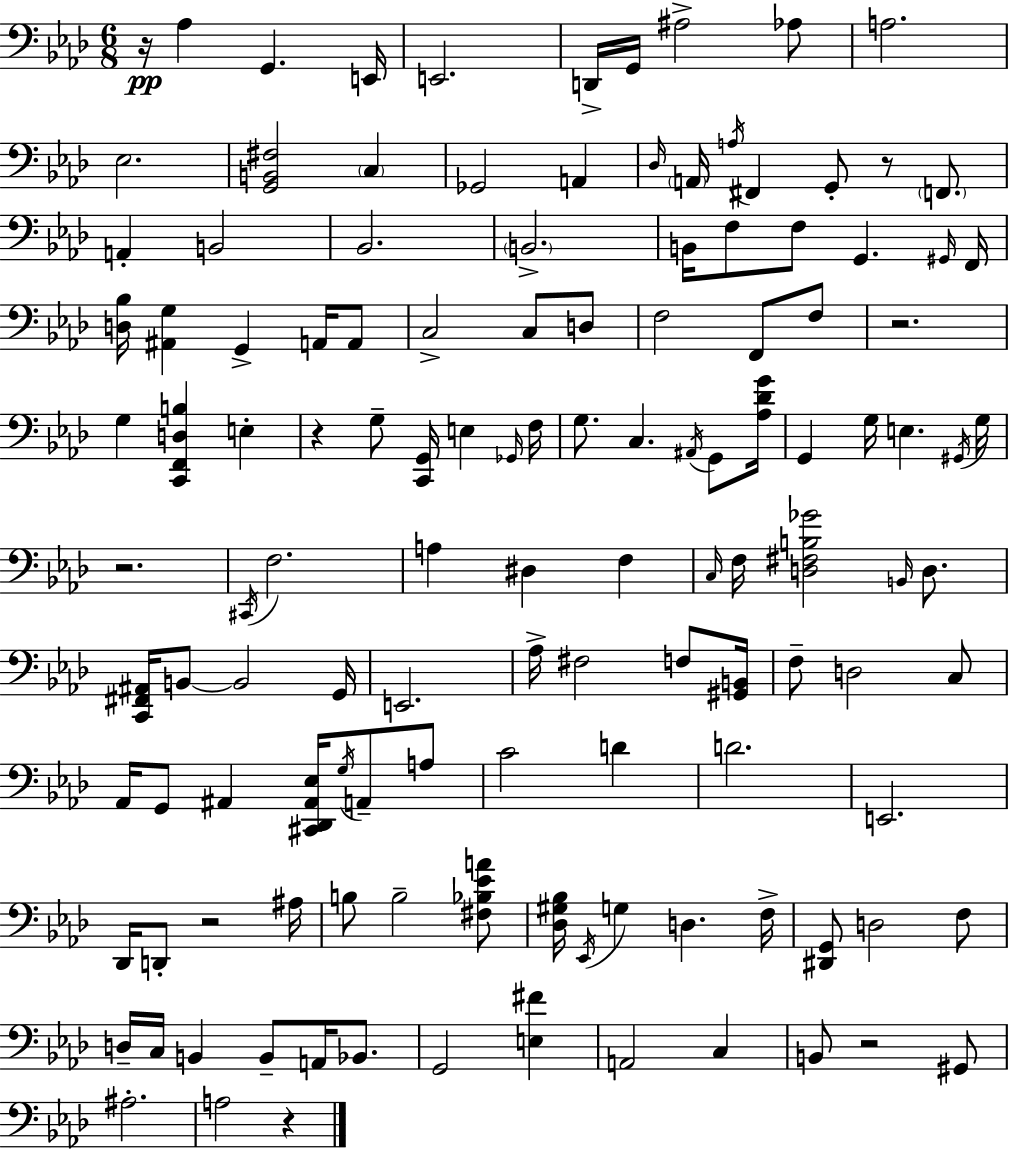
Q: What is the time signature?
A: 6/8